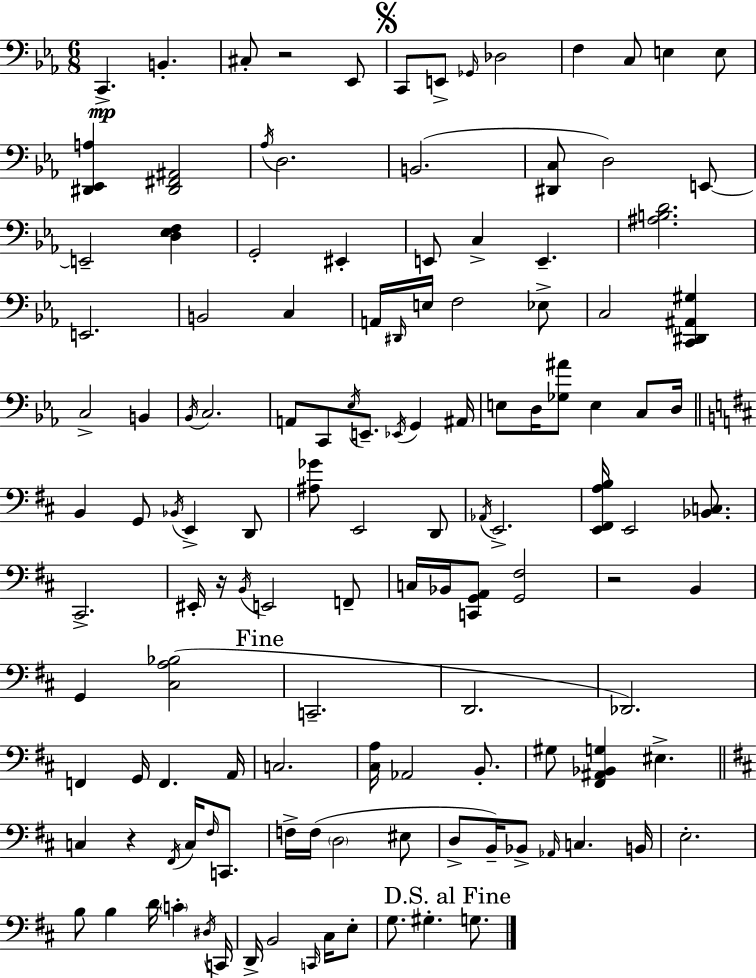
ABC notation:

X:1
T:
M:6/8
L:1/8
K:Eb clef=bass
!mp!!accent!C,,3 .=B,,3 | .^C, z4 E,, !segno!| C,, !accent!=E,, {_G,,/2} _D,4 | F,2 C, =E,2 =E, |
[^D,,E,,=A,]2 [^D,,^F,,^A,,]4 | {/A,/2} D,6 | (=B,,6 | [^D,,C,] =D,4) =E,,- |
!tenuto!=E,,4 [D,_E,F,]2 | .G,,4 .^E,,2 | =E,, !accent!C,2 !tenuto!=E,,3 | [^A,=B,D]6 |
=E,,6 | =B,,4 C,2 | =A,,/2 {^D,,/2} =E,/2 F,4 !accent!_E, | C,4 [C,,^D,,^A,,^G,]2 |
!accent!C,4 =B,,2 | {/B,,/2} C,6 | =A,, C,, {/E,/2} !tenuto!=E,,3/2 {/_E,,/2} G,,2 ^A,,/2 | =E, D,/2 [_G,^A] =E,2 C, D,/2 ||
K:D clef=bass
B,,2 G,, {/_B,,/2} !accent!E,,2 D,, | [^A,_G] E,,4 D,, | {/_A,,/2} !accent!E,,6 | [E,,F,,A,B,]/2 E,,4 [_B,,=C,]3/2 |
!accent!C,,6 | .^E,,/2 z/2 {/B,,/2} =E,,4 !tenuto!=F,, | =C,/2 _B,,/2 [=C,,G,,A,,] [G,,F,]4 | z4 B,,2 |
G,,2 ([C,A,_B,]4 "^Fine"| !tenuto!=C,,6 | D,,6 | _D,,6) |
=F,,2 G,,/2 =F,,3 A,,/2 | =C,6 | [C,A,]/2 _A,,4 .B,,3/2 | ^G, [F,,^A,,_B,,=G,]2 !accent!^E,3 ||
K:D clef=bass
=C,2 z2 {/F,,/2} =C,/2 {F,/2} =C,,3/2 | !accent!=F,/2 (=F,/2 D,4 ^E, | !accent!D, !tenuto!B,,/2) !accent!_B,, {_A,,/2} =C,3 =B,,/2 | .E,6 |
B, B,2 D/2 .=C2 {/^D,/2} =C,,/2 | !accent!D,,/2 B,,4 {=C,,/2} ^C,/2 .E, | G,3/2 .^G,3 =G,3/2 "^D.S. al Fine"|]